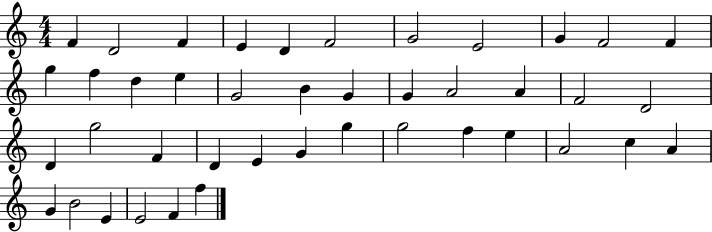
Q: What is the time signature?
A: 4/4